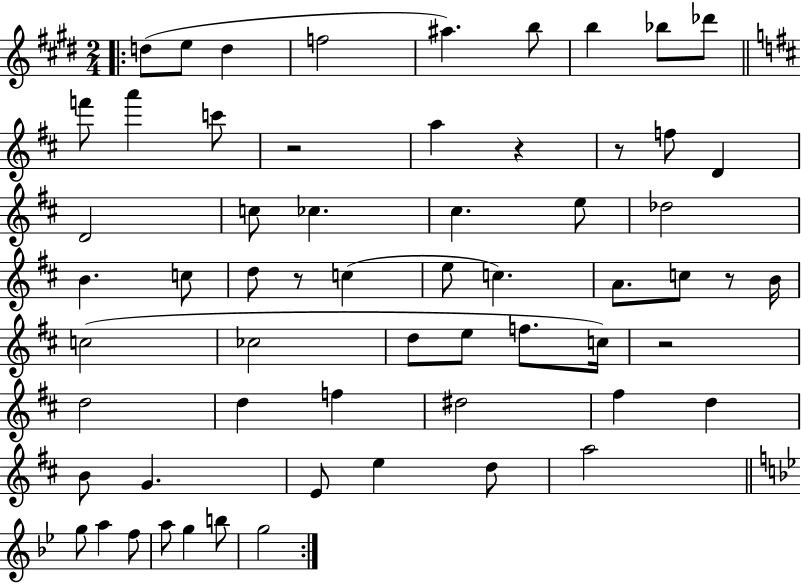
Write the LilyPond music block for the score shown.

{
  \clef treble
  \numericTimeSignature
  \time 2/4
  \key e \major
  \repeat volta 2 { \bar ".|:" d''8( e''8 d''4 | f''2 | ais''4.) b''8 | b''4 bes''8 des'''8 | \break \bar "||" \break \key d \major f'''8 a'''4 c'''8 | r2 | a''4 r4 | r8 f''8 d'4 | \break d'2 | c''8 ces''4. | cis''4. e''8 | des''2 | \break b'4. c''8 | d''8 r8 c''4( | e''8 c''4.) | a'8. c''8 r8 b'16 | \break c''2( | ces''2 | d''8 e''8 f''8. c''16) | r2 | \break d''2 | d''4 f''4 | dis''2 | fis''4 d''4 | \break b'8 g'4. | e'8 e''4 d''8 | a''2 | \bar "||" \break \key bes \major g''8 a''4 f''8 | a''8 g''4 b''8 | g''2 | }
}